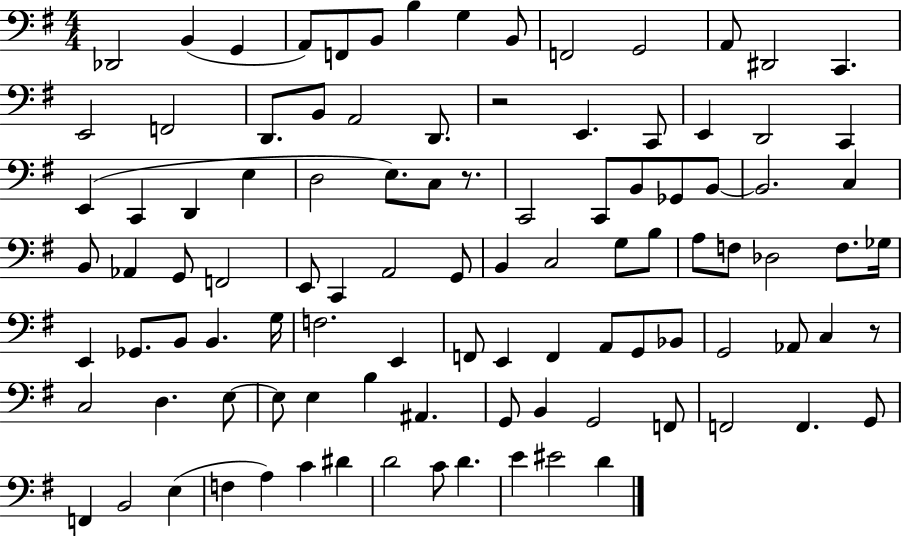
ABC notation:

X:1
T:
M:4/4
L:1/8
K:G clef=bass
_D,,4 (B,,2 G,,2 | A,,) =F,, B,, B,2 G,2 B,, | =F,,4 G,,4 | A,, ^D,,4 C,,3 |
E,,4 =F,,4 | D,,3/2 B,, A,,4 D,,3/2 | z4 E,,3 C,, | E,,2 D,,4 C,,2 |
(E,,2 C,,2 D,,2 E,2 | D,4 E,3/2) C, z3/2 | C,,4 C,, B,, _G,, B,,- | B,,6 C,2 |
B,, _A,,2 G,, =F,,4 | E,, C,,2 A,,4 G,, | B,,2 C,4 G, B, | A, =F, _D,4 =F,3/2 _G,/2 |
E,,2 _G,,3/2 B,, B,,3 =G,/2 | =F,6 E,,2 | =F,, E,,2 =F,,2 A,, G,, _B,, | G,,4 _A,, C,2 z |
C,4 D,3 E,- | E, E,2 B,2 ^A,,3 | G,, B,,2 G,,4 =F,, | =F,,4 =F,,3 G,, |
=F,,2 B,,4 (E,2 | =F,2 A,2) C2 ^D2 | D4 C D3 | E2 ^E4 D2 |]